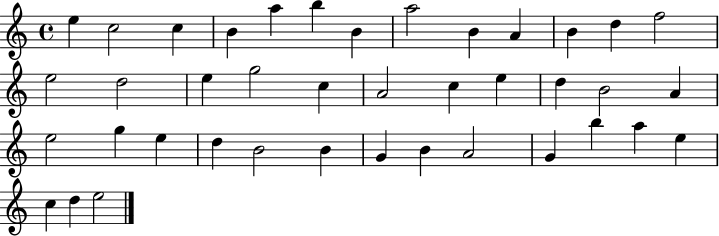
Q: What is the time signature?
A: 4/4